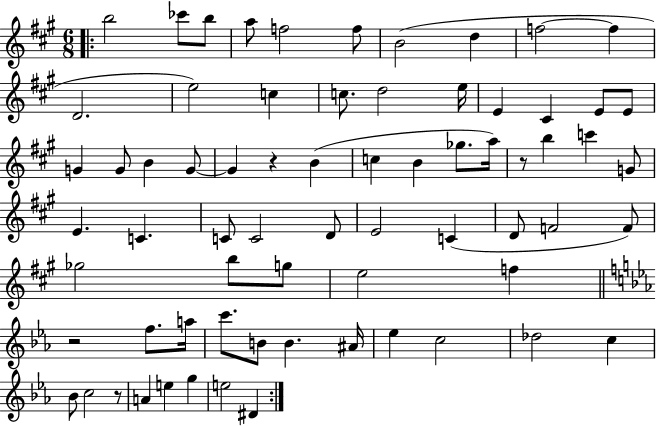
{
  \clef treble
  \numericTimeSignature
  \time 6/8
  \key a \major
  \repeat volta 2 { \bar ".|:" b''2 ces'''8 b''8 | a''8 f''2 f''8 | b'2( d''4 | f''2~ f''4 | \break d'2. | e''2) c''4 | c''8. d''2 e''16 | e'4 cis'4 e'8 e'8 | \break g'4 g'8 b'4 g'8~ | g'4 r4 b'4( | c''4 b'4 ges''8. a''16) | r8 b''4 c'''4 g'8 | \break e'4. c'4. | c'8 c'2 d'8 | e'2 c'4( | d'8 f'2 f'8) | \break ges''2 b''8 g''8 | e''2 f''4 | \bar "||" \break \key ees \major r2 f''8. a''16 | c'''8. b'8 b'4. ais'16 | ees''4 c''2 | des''2 c''4 | \break bes'8 c''2 r8 | a'4 e''4 g''4 | e''2 dis'4 | }
}